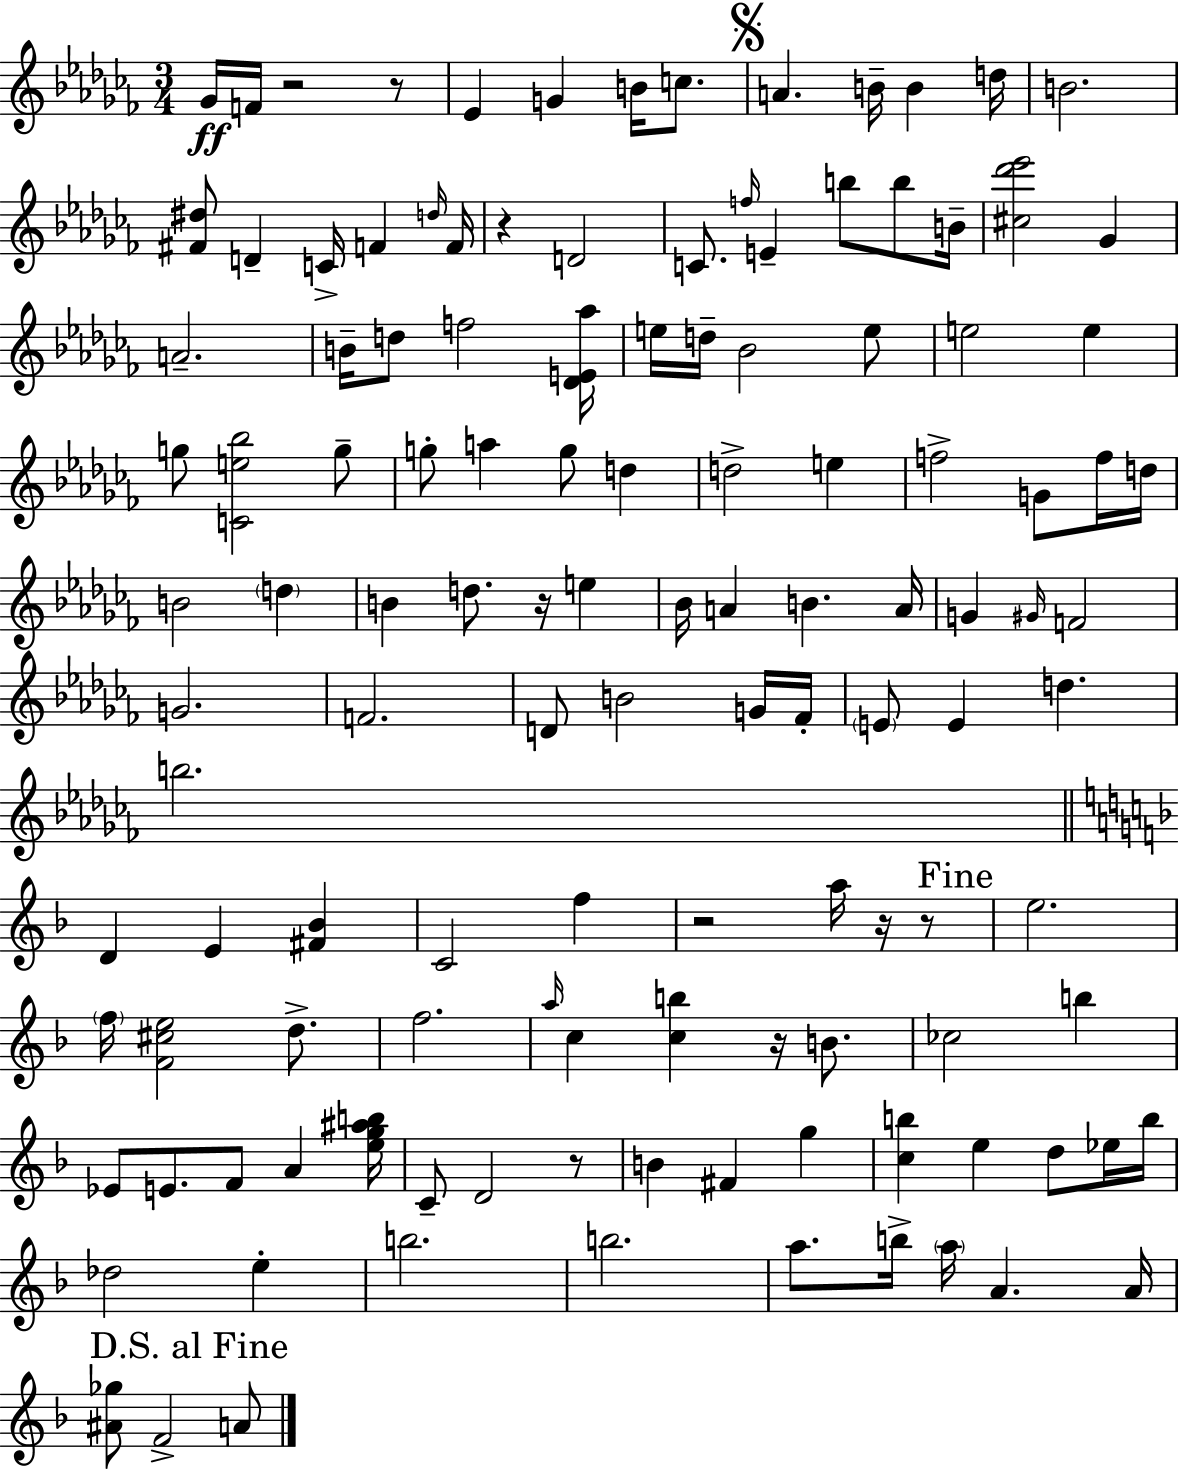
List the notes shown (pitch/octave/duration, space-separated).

Gb4/s F4/s R/h R/e Eb4/q G4/q B4/s C5/e. A4/q. B4/s B4/q D5/s B4/h. [F#4,D#5]/e D4/q C4/s F4/q {D5/s} F4/s R/q D4/h C4/e. {F5/s} E4/q B5/e B5/e B4/s [C#5,Db6,Eb6]/h Gb4/q A4/h. B4/s D5/e F5/h [Db4,E4,Ab5]/s E5/s D5/s Bb4/h E5/e E5/h E5/q G5/e [C4,E5,Bb5]/h G5/e G5/e A5/q G5/e D5/q D5/h E5/q F5/h G4/e F5/s D5/s B4/h D5/q B4/q D5/e. R/s E5/q Bb4/s A4/q B4/q. A4/s G4/q {G#4/s} F4/h G4/h. F4/h. D4/e B4/h G4/s Fb4/s E4/e E4/q D5/q. B5/h. D4/q E4/q [F#4,Bb4]/q C4/h F5/q R/h A5/s R/s R/e E5/h. F5/s [F4,C#5,E5]/h D5/e. F5/h. {A5/s} C5/q [C5,B5]/q R/s B4/e. Cb5/h B5/q Eb4/e E4/e. F4/e A4/q [E5,G5,A#5,B5]/s C4/e D4/h R/e B4/q F#4/q G5/q [C5,B5]/q E5/q D5/e Eb5/s B5/s Db5/h E5/q B5/h. B5/h. A5/e. B5/s A5/s A4/q. A4/s [A#4,Gb5]/e F4/h A4/e